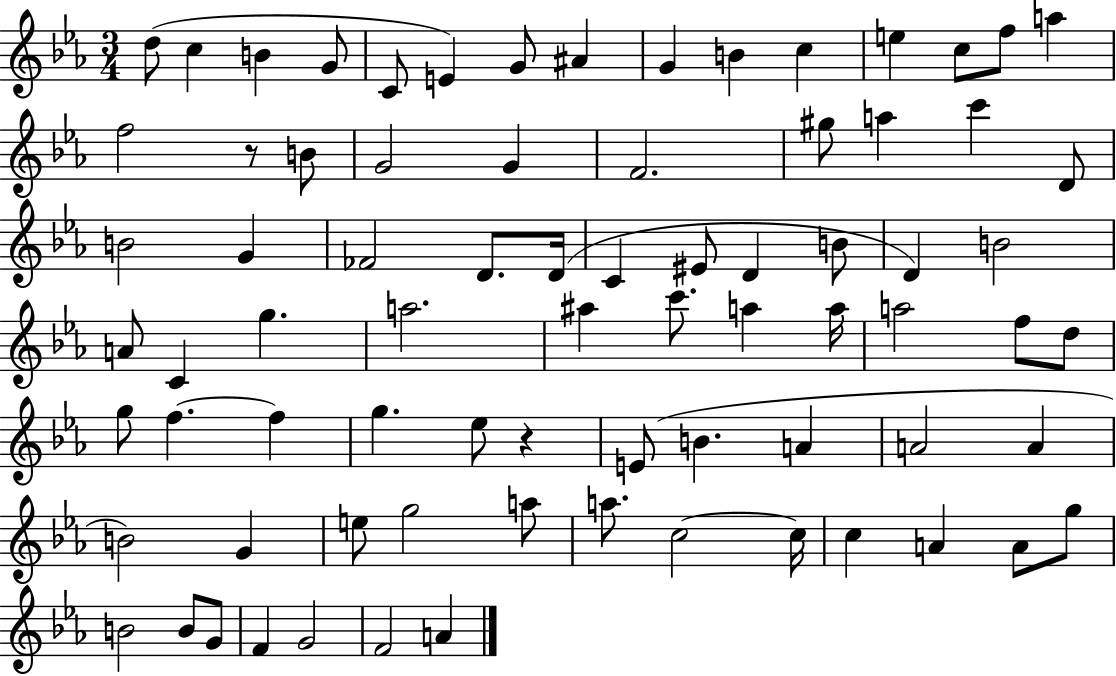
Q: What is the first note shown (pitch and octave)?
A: D5